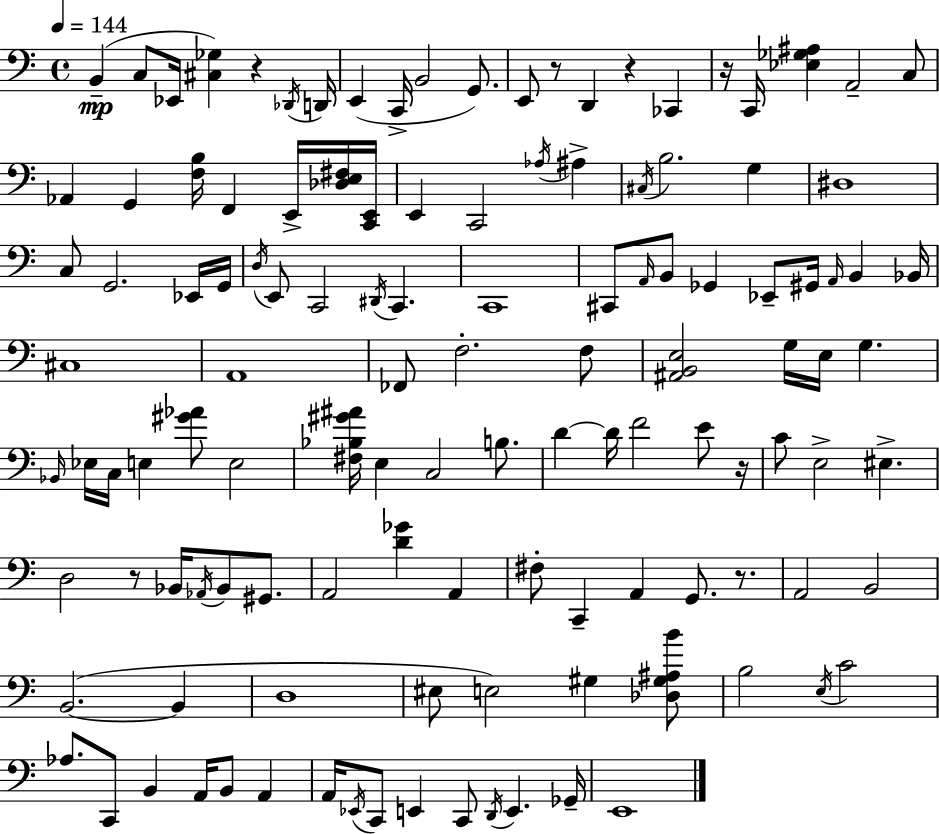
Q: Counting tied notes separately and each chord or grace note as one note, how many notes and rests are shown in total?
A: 123